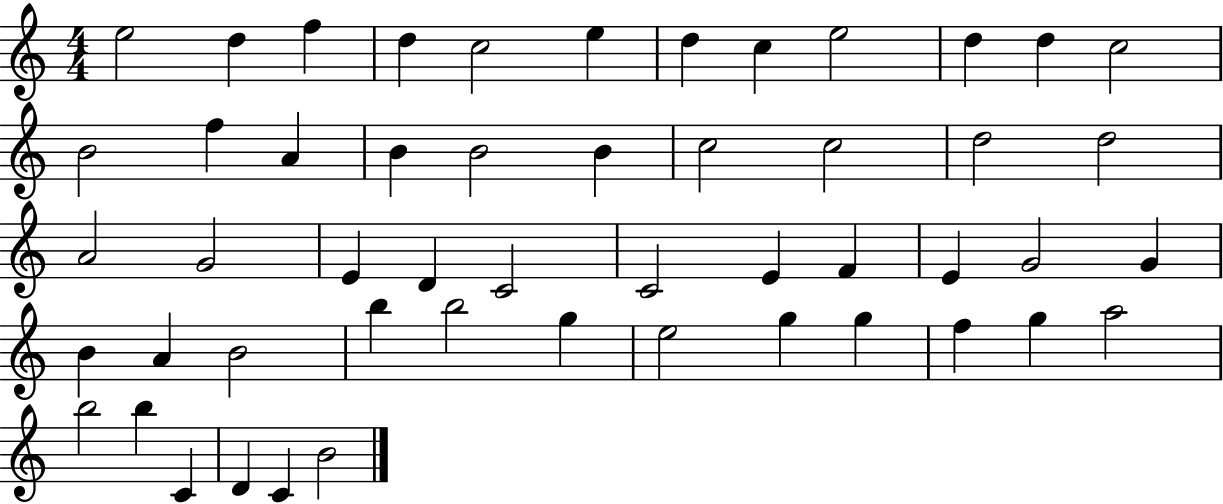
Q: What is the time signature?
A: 4/4